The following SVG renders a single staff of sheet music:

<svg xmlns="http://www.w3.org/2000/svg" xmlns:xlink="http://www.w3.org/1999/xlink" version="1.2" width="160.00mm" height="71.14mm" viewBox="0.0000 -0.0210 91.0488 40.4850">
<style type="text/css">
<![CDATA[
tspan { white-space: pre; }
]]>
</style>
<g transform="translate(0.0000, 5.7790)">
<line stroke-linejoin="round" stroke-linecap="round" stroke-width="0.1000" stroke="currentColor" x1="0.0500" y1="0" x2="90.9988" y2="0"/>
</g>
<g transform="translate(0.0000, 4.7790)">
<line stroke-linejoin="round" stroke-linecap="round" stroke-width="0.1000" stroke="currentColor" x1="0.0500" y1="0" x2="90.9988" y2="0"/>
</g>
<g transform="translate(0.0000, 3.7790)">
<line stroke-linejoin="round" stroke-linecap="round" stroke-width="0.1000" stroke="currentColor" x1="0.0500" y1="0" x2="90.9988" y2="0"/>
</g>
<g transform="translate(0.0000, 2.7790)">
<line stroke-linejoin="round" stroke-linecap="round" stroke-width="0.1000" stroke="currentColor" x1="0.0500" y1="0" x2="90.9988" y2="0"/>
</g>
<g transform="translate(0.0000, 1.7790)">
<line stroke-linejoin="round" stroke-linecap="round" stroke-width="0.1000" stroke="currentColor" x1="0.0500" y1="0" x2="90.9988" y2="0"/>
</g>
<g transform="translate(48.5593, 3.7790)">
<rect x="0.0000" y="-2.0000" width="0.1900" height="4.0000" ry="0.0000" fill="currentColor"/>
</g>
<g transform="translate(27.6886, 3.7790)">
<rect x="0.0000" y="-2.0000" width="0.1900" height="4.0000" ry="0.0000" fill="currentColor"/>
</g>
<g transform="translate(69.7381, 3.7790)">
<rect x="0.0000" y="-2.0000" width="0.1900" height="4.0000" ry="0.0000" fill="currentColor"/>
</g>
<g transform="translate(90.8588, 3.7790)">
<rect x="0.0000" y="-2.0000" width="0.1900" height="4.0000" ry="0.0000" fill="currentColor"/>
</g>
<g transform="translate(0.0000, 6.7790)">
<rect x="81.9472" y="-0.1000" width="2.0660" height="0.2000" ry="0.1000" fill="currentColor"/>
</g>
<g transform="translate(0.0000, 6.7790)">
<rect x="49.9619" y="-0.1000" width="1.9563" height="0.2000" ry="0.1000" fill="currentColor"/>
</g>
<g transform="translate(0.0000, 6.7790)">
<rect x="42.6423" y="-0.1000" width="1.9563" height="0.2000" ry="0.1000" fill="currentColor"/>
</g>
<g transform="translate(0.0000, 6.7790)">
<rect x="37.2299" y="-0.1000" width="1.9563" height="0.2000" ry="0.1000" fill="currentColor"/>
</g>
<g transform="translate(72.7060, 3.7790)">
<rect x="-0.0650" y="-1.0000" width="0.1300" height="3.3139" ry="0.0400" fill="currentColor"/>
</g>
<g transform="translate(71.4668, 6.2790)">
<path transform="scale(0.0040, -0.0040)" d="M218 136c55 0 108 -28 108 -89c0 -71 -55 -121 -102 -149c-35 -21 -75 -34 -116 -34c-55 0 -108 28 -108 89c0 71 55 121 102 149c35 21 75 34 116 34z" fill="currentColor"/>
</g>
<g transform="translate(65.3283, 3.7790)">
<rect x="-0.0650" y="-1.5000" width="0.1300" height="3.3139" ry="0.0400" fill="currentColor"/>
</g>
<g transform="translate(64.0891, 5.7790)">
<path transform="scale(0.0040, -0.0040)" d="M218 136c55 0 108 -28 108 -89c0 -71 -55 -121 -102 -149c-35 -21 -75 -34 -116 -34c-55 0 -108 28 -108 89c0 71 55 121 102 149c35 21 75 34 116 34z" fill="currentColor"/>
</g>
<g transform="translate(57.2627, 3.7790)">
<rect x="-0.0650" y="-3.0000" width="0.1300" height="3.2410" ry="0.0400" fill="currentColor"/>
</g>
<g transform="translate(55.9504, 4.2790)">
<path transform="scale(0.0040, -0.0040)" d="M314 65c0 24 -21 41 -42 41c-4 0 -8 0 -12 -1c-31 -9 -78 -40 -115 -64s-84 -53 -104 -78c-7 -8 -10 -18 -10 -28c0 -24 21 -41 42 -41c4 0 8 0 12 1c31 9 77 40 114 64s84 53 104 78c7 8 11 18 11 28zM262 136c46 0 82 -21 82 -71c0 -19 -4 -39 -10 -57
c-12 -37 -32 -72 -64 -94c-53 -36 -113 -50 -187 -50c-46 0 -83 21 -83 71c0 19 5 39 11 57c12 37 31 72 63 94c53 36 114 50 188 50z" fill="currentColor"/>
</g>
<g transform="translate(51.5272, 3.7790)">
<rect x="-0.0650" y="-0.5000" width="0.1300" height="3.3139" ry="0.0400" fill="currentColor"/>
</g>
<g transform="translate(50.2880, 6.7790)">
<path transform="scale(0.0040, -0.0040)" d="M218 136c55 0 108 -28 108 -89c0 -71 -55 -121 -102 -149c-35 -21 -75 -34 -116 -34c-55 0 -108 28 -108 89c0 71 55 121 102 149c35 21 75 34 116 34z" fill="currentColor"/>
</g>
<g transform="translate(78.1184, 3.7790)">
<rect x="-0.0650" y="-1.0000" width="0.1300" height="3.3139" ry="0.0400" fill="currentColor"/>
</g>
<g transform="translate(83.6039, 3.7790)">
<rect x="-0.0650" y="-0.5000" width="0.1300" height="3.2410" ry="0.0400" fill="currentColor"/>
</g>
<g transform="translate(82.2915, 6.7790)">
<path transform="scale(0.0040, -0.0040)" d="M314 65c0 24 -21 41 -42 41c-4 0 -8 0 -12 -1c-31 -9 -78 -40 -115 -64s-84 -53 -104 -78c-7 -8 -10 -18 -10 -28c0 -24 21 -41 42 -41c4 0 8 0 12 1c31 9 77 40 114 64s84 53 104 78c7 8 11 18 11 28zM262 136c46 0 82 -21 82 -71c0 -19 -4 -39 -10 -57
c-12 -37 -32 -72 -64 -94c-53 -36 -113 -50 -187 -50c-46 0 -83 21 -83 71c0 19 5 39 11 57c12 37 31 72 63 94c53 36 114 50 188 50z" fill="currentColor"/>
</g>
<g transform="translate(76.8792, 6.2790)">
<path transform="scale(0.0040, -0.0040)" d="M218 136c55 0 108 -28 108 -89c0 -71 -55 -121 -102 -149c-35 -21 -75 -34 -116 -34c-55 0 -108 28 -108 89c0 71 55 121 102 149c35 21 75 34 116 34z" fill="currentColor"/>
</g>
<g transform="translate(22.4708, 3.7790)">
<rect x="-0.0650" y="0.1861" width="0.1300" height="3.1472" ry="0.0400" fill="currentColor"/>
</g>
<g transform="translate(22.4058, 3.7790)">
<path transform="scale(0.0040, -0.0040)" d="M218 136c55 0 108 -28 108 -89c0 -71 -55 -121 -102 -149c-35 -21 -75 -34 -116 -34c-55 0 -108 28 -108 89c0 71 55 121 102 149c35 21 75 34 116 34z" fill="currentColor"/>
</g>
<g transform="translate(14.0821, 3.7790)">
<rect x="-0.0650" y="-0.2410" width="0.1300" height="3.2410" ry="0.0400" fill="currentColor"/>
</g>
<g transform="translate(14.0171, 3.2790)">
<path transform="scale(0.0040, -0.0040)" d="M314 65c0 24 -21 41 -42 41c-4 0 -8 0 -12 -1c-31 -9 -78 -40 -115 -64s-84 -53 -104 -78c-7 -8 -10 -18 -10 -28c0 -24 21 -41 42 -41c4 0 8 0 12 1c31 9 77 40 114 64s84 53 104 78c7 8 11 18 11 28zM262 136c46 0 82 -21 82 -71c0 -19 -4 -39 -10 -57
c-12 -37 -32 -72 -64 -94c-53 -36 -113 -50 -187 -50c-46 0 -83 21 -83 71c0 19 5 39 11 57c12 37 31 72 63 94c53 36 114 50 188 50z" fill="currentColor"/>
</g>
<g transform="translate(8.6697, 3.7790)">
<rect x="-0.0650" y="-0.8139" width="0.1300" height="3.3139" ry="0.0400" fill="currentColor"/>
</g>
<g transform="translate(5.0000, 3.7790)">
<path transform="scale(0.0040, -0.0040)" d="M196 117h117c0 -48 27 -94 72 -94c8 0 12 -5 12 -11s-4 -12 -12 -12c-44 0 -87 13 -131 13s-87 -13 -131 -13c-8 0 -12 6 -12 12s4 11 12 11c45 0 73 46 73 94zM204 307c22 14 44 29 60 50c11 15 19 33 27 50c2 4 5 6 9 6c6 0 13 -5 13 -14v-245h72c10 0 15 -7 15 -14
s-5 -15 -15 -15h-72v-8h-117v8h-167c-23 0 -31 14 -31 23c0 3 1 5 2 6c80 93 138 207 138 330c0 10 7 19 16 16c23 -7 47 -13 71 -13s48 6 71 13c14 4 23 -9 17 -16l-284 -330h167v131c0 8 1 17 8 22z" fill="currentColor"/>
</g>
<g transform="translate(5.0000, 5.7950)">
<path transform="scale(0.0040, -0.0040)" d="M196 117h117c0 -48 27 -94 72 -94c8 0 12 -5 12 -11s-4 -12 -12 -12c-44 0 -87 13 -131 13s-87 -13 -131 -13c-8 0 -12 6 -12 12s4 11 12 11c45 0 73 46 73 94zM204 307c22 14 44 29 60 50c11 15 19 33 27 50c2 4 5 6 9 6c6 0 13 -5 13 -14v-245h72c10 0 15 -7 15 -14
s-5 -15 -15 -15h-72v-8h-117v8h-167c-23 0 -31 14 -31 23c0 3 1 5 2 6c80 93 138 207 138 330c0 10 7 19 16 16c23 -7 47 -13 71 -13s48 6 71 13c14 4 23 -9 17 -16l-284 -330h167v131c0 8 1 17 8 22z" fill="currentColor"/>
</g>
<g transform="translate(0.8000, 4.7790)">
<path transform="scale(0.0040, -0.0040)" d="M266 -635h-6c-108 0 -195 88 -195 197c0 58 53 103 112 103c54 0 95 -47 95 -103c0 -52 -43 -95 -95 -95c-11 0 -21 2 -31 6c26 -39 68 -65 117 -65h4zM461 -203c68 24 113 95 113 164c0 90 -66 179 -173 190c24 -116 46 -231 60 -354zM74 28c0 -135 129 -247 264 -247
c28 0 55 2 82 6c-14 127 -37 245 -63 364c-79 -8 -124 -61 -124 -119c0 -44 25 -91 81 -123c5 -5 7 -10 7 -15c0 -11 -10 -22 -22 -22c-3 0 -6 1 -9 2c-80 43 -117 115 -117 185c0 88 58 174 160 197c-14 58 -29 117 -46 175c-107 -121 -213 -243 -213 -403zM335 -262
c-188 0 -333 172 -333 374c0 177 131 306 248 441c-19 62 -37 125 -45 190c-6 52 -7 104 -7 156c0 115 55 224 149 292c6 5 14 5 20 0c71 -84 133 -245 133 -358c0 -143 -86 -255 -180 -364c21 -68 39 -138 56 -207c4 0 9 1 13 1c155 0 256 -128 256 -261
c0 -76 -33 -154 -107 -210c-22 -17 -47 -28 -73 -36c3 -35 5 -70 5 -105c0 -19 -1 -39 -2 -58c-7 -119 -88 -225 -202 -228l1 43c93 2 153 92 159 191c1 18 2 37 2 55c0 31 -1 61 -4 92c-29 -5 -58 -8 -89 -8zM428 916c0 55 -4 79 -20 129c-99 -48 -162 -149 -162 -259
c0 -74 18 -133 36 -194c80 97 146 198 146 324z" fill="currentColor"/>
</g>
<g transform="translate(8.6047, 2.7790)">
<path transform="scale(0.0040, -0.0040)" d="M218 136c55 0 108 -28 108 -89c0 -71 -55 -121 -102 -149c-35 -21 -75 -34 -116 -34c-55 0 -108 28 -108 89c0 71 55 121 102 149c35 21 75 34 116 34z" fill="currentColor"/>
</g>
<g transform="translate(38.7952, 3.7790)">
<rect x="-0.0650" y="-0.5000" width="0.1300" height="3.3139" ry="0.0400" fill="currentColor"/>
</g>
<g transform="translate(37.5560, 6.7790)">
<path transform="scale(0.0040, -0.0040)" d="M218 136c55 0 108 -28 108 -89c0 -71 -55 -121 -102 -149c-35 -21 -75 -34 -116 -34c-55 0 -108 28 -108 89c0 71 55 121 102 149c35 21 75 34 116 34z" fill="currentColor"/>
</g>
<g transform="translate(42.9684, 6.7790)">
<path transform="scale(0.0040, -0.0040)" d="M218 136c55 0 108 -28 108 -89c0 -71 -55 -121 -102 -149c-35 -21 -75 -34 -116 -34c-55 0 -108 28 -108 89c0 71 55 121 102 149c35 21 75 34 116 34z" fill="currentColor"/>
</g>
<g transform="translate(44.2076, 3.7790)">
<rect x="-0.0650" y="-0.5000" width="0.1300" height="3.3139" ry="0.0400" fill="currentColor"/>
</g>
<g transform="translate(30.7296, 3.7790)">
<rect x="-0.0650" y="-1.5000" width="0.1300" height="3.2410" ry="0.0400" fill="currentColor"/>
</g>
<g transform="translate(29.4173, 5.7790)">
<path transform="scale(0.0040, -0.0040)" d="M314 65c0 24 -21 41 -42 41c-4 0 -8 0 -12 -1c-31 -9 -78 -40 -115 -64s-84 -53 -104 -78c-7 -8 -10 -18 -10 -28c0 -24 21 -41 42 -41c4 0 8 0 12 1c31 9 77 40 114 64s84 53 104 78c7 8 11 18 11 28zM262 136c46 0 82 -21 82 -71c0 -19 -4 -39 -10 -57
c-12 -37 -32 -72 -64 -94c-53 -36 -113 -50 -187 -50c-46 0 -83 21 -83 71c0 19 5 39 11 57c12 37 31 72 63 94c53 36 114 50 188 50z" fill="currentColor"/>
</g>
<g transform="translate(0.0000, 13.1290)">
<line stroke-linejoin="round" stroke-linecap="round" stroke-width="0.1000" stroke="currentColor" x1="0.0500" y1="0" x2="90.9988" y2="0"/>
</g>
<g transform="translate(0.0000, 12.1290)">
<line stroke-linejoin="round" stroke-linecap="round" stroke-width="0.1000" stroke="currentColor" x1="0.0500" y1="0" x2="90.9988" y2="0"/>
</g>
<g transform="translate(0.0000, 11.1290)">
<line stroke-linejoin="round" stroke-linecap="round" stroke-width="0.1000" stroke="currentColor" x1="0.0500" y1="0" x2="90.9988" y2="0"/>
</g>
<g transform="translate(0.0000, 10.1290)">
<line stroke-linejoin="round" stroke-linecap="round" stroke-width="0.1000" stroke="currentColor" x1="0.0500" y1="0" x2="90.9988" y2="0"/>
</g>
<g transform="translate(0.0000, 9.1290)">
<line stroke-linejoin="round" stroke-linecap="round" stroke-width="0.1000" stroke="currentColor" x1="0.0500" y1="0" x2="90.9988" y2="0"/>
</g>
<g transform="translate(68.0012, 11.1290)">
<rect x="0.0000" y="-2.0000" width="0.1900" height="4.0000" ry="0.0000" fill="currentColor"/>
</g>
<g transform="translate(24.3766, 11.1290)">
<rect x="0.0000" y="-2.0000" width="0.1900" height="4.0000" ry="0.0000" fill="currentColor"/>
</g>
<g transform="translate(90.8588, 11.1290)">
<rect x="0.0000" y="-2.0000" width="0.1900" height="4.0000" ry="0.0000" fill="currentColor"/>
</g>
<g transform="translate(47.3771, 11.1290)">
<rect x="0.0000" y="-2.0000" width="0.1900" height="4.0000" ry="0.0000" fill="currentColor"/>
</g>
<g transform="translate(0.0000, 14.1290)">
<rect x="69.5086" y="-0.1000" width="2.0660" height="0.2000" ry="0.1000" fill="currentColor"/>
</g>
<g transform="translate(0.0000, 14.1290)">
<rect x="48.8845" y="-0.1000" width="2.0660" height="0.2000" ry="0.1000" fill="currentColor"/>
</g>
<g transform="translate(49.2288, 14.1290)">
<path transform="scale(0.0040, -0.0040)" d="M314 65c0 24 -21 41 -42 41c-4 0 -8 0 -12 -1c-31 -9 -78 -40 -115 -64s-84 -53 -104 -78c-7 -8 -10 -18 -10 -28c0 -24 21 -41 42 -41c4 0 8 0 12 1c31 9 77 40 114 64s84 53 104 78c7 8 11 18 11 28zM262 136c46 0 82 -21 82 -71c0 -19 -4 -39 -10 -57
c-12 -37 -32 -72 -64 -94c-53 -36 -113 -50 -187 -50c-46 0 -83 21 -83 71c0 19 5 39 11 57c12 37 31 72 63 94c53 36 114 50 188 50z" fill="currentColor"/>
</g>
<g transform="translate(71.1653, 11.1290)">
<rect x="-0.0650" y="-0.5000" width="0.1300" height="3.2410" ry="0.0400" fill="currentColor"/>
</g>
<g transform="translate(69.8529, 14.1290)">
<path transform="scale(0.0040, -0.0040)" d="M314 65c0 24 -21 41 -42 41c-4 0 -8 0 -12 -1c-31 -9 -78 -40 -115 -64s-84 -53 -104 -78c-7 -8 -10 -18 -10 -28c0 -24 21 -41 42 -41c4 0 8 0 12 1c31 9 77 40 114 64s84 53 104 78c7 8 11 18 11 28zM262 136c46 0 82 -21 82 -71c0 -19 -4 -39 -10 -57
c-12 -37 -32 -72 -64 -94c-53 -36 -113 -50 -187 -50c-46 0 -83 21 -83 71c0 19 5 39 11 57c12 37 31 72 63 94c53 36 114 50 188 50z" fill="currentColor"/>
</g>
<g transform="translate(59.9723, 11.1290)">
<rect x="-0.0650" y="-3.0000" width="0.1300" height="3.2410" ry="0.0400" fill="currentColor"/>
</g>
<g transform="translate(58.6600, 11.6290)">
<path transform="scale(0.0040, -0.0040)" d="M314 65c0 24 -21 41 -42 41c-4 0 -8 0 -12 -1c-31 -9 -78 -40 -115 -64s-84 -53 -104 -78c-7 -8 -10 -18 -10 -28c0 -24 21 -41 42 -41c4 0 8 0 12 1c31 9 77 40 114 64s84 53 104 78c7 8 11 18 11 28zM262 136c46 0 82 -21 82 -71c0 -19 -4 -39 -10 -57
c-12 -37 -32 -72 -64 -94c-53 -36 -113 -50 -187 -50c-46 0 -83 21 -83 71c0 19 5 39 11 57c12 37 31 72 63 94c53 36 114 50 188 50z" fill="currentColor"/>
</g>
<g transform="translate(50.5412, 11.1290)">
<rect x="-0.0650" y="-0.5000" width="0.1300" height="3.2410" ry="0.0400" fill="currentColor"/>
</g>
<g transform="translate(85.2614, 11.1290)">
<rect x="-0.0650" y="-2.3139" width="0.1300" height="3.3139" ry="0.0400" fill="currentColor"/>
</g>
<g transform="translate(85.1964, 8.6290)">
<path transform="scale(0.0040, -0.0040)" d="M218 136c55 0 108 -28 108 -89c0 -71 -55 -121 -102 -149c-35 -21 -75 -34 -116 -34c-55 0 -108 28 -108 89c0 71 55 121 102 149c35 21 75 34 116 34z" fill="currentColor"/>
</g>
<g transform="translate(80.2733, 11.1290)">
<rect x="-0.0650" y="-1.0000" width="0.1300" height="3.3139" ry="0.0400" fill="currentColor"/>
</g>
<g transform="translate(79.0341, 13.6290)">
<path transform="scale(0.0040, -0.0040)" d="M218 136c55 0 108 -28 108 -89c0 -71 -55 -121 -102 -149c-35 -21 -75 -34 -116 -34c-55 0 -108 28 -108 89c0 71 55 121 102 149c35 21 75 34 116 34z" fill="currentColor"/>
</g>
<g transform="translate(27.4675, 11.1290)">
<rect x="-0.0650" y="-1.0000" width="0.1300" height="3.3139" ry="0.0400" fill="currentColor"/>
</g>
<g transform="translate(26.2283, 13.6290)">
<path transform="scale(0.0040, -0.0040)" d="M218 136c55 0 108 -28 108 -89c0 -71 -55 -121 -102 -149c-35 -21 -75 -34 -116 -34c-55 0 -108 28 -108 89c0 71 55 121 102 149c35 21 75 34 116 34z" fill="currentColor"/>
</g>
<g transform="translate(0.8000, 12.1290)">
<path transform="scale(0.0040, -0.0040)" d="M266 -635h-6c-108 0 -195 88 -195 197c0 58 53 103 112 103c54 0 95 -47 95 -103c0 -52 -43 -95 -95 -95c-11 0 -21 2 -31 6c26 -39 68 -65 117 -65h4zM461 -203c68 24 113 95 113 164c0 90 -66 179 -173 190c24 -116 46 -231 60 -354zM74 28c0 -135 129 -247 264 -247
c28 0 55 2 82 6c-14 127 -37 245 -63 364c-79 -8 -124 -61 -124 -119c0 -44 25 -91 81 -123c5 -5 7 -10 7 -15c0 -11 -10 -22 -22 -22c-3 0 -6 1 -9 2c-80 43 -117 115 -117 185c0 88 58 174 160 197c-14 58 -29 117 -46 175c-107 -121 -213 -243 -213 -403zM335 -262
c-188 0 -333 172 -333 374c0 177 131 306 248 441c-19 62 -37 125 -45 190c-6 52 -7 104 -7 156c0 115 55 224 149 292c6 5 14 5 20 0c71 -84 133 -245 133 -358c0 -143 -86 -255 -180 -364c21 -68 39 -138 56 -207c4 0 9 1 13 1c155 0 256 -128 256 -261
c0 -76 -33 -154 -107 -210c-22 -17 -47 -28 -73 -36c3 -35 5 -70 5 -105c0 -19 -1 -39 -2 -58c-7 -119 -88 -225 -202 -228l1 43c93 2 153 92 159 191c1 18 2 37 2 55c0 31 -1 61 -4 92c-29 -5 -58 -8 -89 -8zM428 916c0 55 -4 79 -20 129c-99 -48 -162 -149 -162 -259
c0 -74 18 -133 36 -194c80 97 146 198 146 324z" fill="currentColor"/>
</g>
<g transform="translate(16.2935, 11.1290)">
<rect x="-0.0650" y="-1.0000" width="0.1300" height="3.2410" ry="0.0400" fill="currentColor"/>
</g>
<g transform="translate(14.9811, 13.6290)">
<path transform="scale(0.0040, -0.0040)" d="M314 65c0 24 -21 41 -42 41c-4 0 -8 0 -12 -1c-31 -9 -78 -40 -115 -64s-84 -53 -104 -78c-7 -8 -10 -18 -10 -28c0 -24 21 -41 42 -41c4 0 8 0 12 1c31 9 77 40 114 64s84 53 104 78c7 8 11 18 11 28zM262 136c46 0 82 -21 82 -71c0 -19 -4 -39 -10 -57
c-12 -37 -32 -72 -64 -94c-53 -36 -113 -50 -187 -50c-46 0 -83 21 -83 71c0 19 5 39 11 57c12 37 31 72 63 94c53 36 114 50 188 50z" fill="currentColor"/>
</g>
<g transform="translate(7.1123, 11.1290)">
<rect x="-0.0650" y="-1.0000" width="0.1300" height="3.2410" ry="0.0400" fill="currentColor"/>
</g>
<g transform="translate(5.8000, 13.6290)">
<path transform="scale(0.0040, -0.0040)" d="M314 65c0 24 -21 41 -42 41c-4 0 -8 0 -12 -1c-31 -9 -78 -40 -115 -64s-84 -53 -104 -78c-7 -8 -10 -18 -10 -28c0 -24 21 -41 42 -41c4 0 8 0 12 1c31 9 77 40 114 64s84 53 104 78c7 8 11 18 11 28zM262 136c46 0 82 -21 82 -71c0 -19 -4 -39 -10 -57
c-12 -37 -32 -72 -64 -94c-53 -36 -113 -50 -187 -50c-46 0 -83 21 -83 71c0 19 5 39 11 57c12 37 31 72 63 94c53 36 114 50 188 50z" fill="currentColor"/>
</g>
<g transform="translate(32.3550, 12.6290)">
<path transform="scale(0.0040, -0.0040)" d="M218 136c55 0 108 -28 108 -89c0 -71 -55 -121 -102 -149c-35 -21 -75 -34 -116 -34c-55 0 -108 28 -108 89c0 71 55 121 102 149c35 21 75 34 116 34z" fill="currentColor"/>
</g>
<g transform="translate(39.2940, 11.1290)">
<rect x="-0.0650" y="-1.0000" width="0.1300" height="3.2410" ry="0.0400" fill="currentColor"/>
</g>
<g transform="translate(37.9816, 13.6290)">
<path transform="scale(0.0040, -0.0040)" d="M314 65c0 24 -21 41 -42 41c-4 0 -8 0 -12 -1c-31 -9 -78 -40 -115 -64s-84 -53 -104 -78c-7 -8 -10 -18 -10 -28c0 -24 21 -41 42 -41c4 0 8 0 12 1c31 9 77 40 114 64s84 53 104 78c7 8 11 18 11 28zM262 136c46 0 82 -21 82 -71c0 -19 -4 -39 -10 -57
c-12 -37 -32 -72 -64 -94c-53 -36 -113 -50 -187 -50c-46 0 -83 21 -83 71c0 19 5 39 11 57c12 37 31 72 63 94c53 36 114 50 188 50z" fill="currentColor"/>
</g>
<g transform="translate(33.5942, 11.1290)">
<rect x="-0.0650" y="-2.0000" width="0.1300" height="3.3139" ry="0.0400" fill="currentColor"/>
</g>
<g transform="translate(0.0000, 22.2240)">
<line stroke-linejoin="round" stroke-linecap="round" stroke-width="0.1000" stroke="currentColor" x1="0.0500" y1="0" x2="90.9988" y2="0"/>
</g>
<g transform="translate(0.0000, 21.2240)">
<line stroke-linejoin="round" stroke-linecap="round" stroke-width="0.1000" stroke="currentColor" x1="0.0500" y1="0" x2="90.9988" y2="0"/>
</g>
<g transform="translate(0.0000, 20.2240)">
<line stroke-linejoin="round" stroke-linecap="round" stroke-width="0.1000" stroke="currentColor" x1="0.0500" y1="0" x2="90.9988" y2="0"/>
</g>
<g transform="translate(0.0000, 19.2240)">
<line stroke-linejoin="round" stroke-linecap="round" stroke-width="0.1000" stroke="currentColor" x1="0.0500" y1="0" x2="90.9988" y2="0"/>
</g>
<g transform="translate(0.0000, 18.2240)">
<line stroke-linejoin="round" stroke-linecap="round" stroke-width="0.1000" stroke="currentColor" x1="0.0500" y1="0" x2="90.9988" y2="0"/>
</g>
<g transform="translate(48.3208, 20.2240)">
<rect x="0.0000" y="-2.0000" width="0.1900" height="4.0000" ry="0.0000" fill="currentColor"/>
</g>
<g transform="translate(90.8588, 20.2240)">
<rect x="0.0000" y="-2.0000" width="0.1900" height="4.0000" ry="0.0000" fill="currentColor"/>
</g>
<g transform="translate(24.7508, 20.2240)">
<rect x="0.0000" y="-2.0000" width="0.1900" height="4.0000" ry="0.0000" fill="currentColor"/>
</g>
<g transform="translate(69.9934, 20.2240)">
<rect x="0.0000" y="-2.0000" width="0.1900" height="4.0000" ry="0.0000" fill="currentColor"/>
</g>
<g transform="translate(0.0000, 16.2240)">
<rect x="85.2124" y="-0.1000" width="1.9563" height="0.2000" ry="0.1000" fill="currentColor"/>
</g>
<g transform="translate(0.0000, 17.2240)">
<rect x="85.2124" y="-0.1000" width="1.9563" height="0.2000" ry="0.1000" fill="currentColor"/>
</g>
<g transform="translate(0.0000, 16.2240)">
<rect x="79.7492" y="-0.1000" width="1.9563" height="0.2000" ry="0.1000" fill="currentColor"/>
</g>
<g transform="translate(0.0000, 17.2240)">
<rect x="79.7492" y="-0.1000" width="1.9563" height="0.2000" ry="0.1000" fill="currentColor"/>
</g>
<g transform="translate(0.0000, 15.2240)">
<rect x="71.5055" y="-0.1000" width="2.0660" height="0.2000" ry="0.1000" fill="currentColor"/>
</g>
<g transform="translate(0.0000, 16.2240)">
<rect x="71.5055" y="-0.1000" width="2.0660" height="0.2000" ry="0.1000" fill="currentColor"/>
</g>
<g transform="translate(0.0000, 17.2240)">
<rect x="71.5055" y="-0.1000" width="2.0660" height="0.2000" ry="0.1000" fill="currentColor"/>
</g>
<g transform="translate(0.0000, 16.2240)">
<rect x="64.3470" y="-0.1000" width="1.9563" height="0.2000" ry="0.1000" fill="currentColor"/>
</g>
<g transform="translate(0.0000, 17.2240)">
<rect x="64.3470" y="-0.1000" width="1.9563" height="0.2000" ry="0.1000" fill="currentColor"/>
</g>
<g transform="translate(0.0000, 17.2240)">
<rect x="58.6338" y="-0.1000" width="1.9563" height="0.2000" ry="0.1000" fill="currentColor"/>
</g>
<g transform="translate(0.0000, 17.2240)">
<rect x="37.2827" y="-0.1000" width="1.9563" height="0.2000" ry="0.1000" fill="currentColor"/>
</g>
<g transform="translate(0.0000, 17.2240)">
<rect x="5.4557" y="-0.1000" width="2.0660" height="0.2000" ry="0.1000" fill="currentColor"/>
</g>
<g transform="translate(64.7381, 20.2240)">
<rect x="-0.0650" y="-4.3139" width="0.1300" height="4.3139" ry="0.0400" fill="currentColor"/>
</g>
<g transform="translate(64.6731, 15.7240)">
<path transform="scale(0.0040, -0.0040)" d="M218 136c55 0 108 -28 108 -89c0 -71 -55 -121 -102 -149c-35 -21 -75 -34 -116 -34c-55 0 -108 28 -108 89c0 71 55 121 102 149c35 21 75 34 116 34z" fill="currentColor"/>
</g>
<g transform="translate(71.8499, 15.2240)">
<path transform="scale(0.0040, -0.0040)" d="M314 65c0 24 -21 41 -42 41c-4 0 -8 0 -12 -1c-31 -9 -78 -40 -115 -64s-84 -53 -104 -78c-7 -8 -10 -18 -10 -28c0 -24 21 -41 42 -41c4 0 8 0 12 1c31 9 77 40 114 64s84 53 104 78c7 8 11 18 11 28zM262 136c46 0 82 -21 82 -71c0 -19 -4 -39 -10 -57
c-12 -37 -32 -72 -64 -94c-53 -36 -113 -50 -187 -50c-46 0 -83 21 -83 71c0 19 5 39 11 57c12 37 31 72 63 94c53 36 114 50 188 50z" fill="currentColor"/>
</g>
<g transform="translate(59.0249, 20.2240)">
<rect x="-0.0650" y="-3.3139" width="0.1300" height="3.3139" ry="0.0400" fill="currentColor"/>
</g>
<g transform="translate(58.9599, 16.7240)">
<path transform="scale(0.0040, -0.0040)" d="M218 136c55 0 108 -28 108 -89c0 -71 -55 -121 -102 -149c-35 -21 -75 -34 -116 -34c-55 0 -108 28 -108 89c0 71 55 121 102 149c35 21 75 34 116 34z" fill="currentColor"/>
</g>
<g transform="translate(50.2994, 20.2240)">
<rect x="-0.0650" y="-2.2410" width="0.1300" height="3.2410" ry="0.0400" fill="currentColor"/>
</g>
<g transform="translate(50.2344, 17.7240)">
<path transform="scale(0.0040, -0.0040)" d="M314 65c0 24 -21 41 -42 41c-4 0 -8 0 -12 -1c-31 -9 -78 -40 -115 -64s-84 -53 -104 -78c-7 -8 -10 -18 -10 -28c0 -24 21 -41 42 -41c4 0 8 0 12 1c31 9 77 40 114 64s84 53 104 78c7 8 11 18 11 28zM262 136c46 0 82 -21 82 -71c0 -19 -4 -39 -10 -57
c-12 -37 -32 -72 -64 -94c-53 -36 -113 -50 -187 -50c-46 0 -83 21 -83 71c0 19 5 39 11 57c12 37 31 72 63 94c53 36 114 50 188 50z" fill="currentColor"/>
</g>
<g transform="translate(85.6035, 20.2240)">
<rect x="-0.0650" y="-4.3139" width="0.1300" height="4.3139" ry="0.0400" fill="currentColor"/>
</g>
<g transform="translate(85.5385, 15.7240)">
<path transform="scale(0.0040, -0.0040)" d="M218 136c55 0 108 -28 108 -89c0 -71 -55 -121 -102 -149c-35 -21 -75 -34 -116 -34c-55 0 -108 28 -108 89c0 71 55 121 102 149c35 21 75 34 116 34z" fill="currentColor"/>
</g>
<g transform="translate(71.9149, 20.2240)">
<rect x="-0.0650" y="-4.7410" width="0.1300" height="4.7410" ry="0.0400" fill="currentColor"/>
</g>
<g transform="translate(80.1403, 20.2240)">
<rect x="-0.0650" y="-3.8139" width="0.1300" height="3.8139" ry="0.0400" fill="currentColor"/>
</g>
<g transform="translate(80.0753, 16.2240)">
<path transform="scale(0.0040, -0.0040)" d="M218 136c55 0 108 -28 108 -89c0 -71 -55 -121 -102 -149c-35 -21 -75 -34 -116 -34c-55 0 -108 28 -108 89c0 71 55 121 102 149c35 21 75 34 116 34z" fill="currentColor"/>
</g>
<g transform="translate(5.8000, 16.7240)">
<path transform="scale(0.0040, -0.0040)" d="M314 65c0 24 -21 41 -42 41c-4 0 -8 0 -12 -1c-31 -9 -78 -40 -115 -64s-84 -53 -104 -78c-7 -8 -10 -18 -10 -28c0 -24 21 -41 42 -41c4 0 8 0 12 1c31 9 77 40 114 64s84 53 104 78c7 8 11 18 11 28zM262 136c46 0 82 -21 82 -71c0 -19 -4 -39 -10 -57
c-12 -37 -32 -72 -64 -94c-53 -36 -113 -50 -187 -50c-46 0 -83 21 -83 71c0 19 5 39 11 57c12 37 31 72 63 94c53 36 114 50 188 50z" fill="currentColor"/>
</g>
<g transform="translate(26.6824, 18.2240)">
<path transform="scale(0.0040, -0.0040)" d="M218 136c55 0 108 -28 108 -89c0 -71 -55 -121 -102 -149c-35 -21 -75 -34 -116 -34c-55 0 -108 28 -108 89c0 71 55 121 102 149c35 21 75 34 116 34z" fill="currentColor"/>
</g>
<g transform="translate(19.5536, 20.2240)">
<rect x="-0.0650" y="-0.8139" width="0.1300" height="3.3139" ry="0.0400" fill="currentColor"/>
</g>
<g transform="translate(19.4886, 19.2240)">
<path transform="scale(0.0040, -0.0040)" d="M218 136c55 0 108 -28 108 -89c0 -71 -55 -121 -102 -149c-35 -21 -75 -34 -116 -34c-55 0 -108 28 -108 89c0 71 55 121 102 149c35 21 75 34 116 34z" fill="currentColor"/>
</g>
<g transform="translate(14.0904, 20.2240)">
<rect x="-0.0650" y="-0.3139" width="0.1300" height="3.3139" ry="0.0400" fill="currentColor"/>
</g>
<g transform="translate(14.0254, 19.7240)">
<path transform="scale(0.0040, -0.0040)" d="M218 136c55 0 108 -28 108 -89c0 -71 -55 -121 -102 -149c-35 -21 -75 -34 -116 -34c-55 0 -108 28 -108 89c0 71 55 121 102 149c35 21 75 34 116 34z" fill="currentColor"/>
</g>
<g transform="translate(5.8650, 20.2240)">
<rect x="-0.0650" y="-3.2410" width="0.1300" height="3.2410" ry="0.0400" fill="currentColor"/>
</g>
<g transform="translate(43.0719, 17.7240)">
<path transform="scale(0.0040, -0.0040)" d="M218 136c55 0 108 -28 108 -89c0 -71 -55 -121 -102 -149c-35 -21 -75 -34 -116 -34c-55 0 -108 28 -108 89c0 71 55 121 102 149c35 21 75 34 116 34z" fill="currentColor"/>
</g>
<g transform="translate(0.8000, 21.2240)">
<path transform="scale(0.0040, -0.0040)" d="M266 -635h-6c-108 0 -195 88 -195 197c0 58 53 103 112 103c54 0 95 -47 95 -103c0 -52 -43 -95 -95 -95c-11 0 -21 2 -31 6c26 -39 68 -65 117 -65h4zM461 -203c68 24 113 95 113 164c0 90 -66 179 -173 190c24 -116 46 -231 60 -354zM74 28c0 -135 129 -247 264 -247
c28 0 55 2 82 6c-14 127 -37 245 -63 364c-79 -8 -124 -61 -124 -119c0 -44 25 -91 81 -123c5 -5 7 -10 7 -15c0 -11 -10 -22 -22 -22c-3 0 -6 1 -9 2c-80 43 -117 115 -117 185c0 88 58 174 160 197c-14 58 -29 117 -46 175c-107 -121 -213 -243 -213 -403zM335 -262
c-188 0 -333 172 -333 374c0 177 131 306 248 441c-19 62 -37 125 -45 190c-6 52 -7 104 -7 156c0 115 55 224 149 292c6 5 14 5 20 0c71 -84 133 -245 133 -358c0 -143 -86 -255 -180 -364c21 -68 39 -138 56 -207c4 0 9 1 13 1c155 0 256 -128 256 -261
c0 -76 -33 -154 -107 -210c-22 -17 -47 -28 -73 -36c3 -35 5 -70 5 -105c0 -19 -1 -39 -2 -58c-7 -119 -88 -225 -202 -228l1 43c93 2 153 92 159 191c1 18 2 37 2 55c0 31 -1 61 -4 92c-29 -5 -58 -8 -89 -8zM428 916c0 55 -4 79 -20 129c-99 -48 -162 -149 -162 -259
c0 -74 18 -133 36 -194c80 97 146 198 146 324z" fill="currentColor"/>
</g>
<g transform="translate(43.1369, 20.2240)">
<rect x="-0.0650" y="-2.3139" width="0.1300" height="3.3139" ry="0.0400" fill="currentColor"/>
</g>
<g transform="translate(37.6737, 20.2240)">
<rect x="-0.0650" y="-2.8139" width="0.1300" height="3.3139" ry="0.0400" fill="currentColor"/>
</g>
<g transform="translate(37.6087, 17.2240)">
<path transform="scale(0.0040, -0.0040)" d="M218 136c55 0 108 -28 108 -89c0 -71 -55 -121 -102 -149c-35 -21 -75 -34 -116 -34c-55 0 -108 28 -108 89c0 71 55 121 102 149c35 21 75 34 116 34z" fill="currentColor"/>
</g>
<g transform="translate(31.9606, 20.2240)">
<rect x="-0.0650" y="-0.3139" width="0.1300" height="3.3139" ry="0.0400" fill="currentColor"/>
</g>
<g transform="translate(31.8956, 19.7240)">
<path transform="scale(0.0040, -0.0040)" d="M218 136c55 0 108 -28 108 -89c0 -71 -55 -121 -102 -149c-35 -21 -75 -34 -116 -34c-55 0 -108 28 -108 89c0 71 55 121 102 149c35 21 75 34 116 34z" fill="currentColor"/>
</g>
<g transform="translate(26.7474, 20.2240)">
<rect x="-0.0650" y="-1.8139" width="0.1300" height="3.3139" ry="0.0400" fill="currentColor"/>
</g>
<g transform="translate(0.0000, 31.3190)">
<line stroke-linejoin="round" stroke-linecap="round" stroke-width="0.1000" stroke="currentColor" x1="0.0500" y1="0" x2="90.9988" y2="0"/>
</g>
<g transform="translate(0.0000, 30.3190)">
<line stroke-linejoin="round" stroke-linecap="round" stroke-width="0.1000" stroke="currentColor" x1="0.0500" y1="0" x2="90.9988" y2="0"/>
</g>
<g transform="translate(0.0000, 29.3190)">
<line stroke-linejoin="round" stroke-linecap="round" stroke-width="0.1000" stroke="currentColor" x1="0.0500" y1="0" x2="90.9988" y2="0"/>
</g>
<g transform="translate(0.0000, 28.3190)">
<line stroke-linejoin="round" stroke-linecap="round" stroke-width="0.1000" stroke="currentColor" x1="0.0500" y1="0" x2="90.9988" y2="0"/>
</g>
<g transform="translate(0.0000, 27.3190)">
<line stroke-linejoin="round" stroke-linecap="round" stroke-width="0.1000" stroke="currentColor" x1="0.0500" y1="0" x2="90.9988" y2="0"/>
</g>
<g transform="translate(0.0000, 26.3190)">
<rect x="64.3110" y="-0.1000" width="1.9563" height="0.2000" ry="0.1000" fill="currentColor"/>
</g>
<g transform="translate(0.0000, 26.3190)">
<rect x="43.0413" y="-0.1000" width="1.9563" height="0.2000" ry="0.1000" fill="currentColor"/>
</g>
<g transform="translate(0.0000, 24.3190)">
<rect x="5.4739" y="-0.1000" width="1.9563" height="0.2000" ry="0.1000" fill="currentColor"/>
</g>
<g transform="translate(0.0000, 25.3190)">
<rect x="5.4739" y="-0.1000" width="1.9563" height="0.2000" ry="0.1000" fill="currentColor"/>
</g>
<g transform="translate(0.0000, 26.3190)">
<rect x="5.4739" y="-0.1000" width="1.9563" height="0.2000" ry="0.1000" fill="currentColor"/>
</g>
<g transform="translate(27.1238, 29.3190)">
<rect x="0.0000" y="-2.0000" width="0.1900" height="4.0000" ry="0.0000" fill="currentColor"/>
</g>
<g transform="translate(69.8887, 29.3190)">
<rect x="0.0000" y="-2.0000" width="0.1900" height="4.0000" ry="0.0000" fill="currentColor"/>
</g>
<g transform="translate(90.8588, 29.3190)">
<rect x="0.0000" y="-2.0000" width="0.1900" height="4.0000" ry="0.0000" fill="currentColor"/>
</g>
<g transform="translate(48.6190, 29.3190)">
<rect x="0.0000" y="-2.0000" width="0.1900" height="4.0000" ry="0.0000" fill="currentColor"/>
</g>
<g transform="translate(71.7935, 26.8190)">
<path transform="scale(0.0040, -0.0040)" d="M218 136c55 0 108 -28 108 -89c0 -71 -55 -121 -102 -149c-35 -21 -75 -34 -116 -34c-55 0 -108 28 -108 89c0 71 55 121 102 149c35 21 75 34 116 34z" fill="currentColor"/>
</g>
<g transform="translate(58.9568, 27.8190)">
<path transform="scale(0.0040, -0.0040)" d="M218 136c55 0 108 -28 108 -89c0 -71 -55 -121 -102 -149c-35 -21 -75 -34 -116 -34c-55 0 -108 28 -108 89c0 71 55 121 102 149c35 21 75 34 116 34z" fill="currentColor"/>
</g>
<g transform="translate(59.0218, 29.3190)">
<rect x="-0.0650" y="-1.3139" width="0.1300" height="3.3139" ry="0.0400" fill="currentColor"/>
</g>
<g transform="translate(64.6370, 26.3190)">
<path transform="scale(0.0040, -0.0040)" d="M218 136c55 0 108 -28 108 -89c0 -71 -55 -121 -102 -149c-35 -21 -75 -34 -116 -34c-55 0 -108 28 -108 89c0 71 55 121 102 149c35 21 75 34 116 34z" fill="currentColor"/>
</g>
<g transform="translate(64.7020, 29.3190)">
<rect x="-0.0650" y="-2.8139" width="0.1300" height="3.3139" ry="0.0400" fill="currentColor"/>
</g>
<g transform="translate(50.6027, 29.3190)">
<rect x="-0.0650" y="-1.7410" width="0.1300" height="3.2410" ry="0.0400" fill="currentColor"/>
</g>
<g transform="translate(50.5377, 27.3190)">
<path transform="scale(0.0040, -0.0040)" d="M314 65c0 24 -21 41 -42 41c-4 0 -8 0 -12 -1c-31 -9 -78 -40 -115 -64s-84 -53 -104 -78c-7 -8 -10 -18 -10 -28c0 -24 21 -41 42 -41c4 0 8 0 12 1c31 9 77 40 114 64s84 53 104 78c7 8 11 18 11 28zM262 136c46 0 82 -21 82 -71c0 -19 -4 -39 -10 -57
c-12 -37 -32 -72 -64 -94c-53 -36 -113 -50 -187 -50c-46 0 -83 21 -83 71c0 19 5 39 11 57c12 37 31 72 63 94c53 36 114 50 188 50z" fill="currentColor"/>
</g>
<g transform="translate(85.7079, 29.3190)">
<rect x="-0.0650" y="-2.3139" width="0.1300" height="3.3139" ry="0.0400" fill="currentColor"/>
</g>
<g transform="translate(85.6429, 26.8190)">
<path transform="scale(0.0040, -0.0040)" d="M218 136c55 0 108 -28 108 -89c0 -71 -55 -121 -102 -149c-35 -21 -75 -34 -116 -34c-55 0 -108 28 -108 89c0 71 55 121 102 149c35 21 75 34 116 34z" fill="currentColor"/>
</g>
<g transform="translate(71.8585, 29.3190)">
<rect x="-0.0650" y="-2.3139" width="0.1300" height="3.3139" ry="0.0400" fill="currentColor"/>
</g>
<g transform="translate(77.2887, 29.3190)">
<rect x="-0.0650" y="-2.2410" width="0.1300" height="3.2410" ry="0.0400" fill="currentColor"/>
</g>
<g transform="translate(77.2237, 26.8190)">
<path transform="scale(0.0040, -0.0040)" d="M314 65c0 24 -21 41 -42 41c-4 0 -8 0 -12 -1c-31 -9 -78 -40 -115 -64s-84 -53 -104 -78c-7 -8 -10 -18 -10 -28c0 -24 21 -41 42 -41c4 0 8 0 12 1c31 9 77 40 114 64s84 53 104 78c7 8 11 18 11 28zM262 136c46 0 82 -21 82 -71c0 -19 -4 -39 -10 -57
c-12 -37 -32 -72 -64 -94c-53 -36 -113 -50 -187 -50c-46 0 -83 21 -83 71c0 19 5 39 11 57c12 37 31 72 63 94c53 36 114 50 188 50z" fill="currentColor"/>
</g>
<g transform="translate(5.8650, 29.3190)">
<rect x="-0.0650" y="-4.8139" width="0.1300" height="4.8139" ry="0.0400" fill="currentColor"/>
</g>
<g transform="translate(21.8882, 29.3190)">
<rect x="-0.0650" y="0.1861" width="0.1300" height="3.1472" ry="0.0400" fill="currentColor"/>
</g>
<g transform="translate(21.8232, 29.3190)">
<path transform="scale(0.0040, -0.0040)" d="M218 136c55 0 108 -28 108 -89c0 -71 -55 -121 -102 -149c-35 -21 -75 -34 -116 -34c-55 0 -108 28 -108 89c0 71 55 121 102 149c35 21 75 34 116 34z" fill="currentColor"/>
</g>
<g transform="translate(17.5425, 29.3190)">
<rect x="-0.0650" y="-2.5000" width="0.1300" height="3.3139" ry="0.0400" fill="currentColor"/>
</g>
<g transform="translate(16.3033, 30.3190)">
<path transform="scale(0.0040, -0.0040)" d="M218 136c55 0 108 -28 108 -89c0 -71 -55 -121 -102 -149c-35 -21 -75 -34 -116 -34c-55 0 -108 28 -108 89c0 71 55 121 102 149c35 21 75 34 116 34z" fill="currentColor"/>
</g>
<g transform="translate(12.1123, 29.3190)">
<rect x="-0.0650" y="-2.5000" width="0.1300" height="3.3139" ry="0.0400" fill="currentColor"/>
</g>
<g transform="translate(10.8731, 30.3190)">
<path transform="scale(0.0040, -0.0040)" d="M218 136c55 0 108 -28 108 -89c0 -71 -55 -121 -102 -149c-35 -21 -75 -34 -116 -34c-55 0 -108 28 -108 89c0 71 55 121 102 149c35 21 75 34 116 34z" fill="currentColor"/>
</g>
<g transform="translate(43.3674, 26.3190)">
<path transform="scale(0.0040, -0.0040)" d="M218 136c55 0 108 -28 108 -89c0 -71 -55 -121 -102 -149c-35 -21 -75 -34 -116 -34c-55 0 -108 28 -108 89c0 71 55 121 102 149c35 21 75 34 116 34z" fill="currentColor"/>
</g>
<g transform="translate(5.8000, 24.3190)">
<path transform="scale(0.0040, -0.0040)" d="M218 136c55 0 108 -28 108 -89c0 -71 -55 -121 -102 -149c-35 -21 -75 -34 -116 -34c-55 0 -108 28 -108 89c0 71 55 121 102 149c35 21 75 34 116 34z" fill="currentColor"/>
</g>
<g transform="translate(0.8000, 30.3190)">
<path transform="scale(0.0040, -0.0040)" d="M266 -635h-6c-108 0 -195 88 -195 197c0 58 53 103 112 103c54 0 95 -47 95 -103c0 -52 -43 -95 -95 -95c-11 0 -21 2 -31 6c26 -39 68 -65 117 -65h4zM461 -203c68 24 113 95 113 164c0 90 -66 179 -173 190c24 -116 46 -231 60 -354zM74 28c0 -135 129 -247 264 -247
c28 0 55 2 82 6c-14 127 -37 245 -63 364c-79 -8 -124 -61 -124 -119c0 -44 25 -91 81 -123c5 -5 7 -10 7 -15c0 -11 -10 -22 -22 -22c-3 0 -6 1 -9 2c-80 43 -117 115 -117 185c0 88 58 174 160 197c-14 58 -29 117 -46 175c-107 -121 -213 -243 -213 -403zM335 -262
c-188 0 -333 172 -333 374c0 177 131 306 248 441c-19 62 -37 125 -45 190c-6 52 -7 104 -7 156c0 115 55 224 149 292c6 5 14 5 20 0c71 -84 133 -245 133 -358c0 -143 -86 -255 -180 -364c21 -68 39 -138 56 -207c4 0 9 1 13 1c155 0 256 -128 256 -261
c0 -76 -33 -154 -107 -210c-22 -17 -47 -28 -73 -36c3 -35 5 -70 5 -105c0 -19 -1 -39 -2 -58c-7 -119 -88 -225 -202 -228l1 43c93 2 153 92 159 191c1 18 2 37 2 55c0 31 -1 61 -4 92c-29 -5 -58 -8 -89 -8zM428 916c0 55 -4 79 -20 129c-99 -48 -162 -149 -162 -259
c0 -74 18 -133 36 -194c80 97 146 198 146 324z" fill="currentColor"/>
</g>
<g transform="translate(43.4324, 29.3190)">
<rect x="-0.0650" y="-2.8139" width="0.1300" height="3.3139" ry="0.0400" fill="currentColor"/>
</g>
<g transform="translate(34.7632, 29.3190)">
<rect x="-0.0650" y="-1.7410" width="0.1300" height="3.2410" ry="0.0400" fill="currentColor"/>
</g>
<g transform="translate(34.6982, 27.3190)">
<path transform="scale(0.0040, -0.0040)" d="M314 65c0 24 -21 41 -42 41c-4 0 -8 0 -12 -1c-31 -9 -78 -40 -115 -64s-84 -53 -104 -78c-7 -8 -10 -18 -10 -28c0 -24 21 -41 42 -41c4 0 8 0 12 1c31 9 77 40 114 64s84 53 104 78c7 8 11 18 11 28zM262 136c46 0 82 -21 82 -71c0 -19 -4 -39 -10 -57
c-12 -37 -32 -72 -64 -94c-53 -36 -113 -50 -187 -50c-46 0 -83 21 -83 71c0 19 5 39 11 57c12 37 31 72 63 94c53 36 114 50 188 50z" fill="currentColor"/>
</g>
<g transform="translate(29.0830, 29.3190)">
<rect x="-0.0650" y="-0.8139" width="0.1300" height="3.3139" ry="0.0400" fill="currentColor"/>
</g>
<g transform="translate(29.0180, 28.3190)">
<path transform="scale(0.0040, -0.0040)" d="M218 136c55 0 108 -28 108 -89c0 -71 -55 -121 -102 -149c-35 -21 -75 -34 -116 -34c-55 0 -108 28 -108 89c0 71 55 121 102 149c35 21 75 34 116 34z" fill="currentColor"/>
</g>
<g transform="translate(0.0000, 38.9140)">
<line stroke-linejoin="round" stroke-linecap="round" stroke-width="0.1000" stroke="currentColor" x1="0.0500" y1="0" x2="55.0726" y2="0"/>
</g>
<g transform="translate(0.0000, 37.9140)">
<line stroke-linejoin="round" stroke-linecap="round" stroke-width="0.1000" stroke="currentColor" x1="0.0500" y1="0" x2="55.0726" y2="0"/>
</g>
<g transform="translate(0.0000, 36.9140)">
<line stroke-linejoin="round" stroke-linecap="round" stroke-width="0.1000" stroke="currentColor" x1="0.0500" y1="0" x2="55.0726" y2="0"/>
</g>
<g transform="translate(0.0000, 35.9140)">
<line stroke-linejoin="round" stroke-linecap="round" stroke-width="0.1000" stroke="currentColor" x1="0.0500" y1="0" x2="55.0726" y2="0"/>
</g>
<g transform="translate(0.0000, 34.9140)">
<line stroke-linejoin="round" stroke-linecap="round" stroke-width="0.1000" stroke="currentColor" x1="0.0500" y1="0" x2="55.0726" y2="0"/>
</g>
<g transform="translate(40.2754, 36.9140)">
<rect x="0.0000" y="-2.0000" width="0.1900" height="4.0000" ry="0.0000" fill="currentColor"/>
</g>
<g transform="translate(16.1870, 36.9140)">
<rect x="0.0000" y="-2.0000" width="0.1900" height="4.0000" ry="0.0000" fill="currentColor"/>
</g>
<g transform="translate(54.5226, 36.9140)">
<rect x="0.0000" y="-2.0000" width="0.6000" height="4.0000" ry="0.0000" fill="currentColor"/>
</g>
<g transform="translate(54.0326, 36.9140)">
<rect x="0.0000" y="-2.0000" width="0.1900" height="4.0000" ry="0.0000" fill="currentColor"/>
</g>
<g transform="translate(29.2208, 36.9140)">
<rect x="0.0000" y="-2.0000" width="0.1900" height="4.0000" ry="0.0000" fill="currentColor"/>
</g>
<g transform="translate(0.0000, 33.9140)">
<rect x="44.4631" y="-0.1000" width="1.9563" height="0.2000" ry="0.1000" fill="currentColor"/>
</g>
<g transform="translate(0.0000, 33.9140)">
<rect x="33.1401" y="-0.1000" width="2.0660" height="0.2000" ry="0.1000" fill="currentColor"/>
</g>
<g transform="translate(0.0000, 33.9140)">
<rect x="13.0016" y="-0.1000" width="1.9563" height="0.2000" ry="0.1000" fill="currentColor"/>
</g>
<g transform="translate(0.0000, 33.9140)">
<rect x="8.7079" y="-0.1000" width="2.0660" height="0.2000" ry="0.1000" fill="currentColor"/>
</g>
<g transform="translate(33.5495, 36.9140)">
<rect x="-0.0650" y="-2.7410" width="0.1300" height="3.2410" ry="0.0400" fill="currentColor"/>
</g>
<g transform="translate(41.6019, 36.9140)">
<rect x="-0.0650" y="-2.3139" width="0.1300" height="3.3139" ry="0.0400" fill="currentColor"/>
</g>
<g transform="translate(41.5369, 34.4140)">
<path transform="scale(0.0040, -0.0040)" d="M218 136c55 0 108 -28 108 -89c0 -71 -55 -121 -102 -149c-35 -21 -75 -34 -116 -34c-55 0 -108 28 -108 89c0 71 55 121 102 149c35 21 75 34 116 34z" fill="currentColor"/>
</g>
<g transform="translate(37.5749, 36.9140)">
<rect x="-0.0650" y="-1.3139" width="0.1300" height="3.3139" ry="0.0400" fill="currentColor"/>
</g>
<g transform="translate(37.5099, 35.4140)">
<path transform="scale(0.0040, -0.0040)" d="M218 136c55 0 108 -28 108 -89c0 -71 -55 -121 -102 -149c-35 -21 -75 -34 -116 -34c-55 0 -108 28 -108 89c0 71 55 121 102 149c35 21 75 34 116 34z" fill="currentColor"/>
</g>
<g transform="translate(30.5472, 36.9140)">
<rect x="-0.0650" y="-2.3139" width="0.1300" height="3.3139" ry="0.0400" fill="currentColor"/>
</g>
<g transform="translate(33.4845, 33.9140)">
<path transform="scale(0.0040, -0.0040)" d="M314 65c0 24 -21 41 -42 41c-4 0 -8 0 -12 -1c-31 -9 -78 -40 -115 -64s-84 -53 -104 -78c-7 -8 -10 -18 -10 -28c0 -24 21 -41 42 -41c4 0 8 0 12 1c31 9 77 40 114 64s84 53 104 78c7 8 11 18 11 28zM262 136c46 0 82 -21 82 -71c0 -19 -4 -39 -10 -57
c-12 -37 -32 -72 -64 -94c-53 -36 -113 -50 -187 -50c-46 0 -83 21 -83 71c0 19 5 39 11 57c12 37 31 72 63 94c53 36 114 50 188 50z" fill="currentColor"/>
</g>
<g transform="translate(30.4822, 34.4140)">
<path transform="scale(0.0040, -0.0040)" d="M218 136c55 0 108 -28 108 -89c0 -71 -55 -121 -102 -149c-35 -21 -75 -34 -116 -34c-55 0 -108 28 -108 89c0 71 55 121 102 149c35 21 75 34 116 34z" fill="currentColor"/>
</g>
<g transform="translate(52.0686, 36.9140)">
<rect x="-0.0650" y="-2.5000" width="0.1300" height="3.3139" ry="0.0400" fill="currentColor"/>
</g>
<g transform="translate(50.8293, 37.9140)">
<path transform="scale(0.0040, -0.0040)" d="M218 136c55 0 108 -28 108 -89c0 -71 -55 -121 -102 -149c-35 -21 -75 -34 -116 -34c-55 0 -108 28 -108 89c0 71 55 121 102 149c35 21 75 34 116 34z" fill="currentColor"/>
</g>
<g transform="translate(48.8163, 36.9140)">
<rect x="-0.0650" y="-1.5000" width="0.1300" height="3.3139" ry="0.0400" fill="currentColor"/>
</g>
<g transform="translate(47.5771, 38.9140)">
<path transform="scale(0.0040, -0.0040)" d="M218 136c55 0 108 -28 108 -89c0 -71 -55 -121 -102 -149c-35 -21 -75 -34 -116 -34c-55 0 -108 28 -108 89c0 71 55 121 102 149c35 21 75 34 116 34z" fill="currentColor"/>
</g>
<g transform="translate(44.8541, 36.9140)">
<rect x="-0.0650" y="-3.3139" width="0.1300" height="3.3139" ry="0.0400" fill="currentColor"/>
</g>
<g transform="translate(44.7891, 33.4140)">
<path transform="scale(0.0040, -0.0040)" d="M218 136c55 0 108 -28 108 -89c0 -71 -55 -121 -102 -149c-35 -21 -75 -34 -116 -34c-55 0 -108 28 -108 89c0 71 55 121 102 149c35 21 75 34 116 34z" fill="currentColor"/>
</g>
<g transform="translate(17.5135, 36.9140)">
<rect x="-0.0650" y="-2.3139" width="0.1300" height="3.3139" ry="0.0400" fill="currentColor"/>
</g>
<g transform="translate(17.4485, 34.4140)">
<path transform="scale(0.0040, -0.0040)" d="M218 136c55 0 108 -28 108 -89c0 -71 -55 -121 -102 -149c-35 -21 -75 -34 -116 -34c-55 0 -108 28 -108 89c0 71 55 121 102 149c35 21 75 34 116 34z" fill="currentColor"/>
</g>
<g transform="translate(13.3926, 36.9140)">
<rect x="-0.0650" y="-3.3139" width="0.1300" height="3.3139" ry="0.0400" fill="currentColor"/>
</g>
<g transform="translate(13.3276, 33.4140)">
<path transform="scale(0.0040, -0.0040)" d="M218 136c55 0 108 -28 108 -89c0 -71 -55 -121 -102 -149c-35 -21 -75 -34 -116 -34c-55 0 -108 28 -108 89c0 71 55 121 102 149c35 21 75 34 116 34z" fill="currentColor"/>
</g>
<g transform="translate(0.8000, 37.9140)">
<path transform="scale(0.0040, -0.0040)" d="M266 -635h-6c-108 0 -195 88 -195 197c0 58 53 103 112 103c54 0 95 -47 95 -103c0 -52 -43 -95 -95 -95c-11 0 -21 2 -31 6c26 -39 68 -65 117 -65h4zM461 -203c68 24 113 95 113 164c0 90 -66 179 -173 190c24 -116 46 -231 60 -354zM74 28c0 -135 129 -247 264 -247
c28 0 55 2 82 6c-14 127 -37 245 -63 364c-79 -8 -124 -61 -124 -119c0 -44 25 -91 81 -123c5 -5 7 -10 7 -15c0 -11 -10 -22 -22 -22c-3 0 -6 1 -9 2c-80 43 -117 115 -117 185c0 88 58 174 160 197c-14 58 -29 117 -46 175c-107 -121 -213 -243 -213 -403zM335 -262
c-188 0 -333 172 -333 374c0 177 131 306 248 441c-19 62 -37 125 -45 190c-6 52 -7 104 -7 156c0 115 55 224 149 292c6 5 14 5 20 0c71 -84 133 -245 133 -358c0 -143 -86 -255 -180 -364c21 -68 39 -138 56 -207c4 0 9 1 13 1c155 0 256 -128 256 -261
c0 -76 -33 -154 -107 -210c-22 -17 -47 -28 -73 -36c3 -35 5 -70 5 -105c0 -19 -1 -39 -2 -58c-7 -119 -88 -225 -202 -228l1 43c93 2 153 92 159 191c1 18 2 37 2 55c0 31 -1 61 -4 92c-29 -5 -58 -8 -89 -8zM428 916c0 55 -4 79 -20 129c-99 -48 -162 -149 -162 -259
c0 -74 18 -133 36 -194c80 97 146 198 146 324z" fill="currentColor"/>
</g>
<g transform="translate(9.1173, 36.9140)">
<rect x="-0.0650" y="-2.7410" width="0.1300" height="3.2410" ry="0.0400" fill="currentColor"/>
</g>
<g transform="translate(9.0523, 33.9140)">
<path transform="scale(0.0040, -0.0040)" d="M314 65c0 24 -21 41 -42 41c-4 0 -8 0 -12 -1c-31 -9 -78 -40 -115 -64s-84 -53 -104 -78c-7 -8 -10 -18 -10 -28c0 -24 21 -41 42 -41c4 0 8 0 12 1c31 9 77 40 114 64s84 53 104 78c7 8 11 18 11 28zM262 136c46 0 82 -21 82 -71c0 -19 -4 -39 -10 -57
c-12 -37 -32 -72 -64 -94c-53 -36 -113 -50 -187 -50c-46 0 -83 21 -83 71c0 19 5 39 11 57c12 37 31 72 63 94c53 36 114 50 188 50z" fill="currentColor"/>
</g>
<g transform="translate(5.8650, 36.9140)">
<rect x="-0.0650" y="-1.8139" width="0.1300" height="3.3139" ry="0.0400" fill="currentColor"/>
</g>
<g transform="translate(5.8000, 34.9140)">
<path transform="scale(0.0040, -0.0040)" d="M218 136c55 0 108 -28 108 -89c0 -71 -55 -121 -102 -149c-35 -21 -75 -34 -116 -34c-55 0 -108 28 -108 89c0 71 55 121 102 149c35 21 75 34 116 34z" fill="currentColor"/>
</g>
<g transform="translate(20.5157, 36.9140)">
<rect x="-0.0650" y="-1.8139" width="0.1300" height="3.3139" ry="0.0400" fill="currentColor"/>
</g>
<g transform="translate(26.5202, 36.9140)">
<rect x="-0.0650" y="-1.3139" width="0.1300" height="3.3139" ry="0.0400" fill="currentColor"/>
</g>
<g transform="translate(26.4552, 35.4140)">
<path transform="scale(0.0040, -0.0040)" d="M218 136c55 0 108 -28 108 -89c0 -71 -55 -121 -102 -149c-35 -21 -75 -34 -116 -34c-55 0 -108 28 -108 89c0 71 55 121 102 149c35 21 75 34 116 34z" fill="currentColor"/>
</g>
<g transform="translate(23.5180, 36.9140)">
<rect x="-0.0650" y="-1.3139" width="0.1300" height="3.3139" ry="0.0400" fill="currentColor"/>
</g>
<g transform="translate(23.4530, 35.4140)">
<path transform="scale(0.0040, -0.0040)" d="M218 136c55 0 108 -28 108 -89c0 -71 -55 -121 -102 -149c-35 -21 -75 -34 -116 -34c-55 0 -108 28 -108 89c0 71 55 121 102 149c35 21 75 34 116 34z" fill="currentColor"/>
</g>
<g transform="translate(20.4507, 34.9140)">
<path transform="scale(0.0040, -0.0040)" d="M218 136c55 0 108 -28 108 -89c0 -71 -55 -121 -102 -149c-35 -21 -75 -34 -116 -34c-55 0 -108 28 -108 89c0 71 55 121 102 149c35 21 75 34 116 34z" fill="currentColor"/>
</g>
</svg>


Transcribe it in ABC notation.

X:1
T:
M:4/4
L:1/8
K:C
d2 c4 B2 | E4 C2 C2 | C2 A4 E2 | D2 D2 C4 |
D4 D4 | D2 F2 D4 | C4 A4 | C4 D2 g2 |
b4 c2 d2 | f2 c2 a2 g2 | g4 b2 d'2 | e'4 c'2 d'2 |
e'2 G2 G2 B2 | d2 f4 a2 | f4 e2 a2 | g2 g4 g2 |
f2 a4 b2 | g2 f2 e2 e2 | g2 a4 e2 | g2 b2 E2 G2 |]